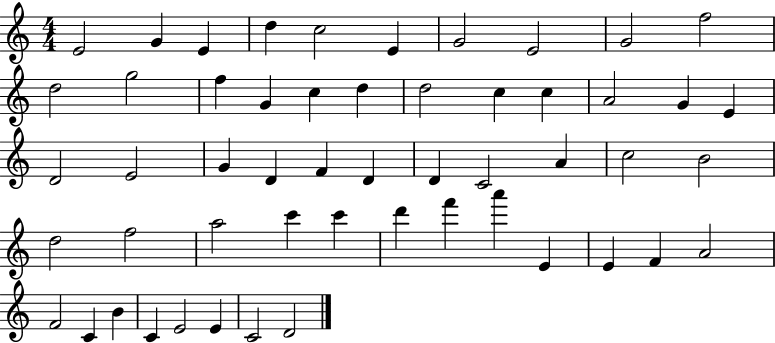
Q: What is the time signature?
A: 4/4